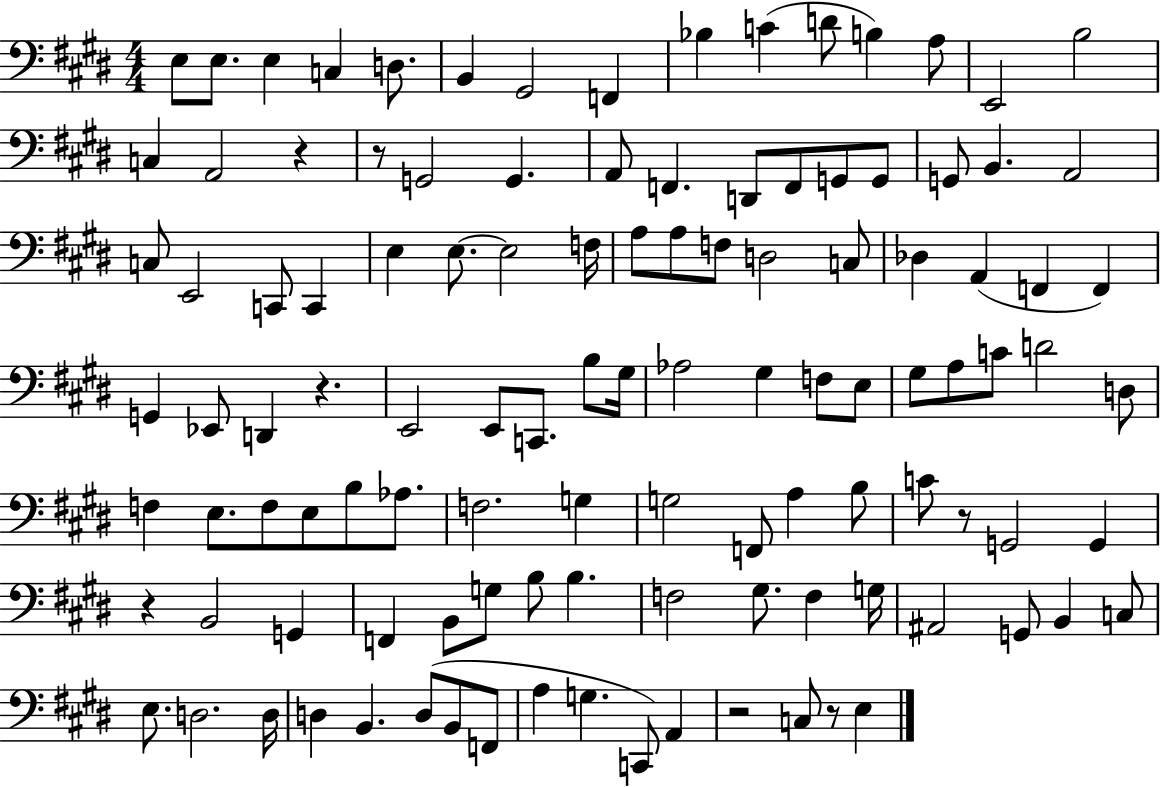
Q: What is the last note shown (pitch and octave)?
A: E3